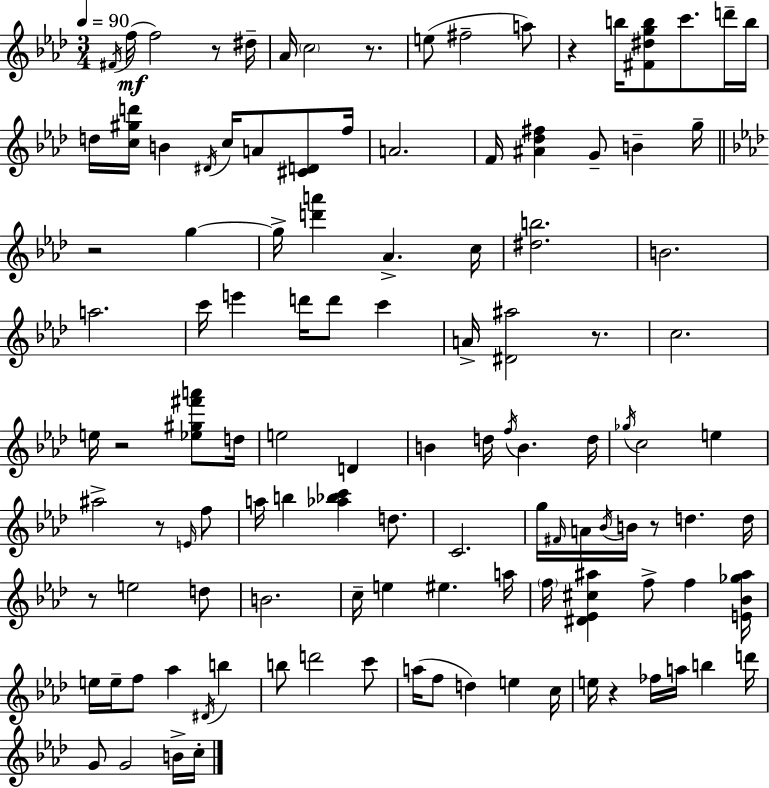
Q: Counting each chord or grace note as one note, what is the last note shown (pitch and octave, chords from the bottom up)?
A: C5